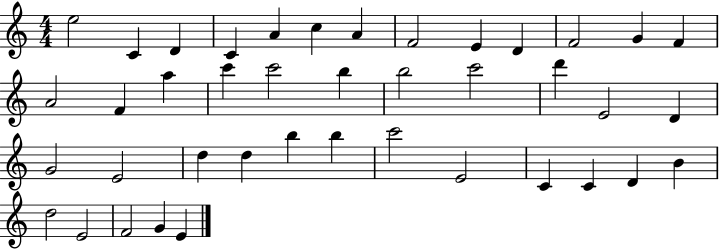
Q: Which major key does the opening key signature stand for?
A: C major